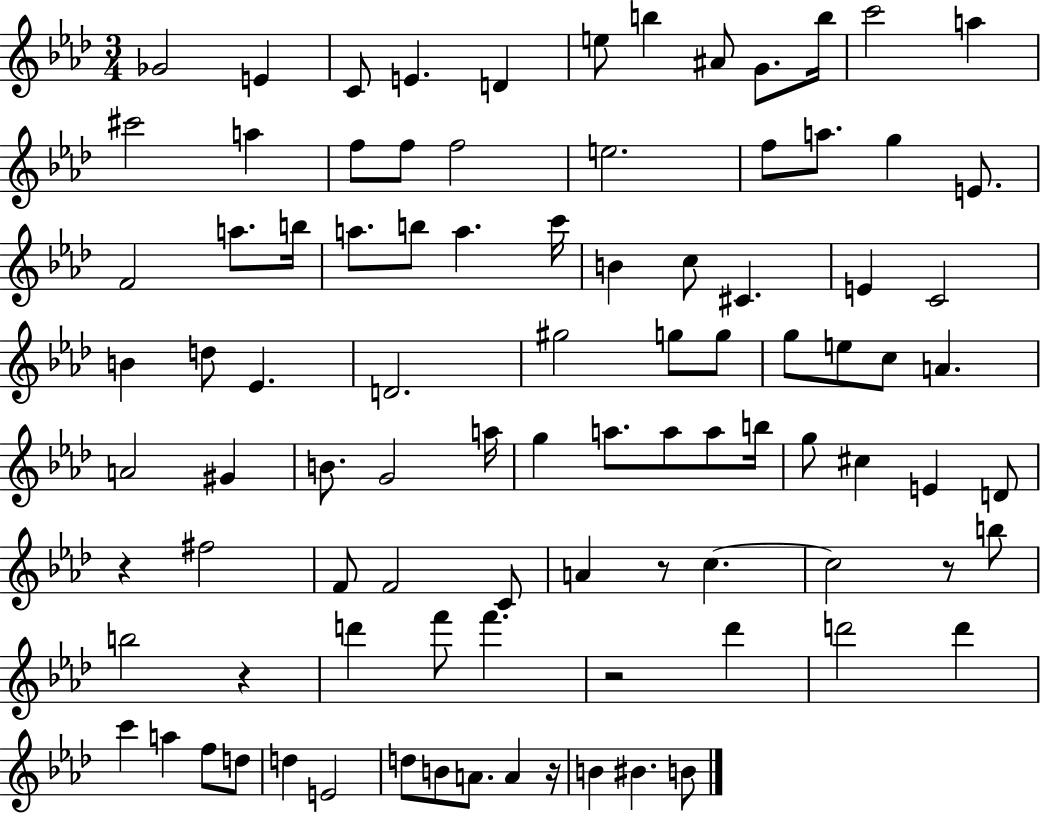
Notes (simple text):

Gb4/h E4/q C4/e E4/q. D4/q E5/e B5/q A#4/e G4/e. B5/s C6/h A5/q C#6/h A5/q F5/e F5/e F5/h E5/h. F5/e A5/e. G5/q E4/e. F4/h A5/e. B5/s A5/e. B5/e A5/q. C6/s B4/q C5/e C#4/q. E4/q C4/h B4/q D5/e Eb4/q. D4/h. G#5/h G5/e G5/e G5/e E5/e C5/e A4/q. A4/h G#4/q B4/e. G4/h A5/s G5/q A5/e. A5/e A5/e B5/s G5/e C#5/q E4/q D4/e R/q F#5/h F4/e F4/h C4/e A4/q R/e C5/q. C5/h R/e B5/e B5/h R/q D6/q F6/e F6/q. R/h Db6/q D6/h D6/q C6/q A5/q F5/e D5/e D5/q E4/h D5/e B4/e A4/e. A4/q R/s B4/q B#4/q. B4/e